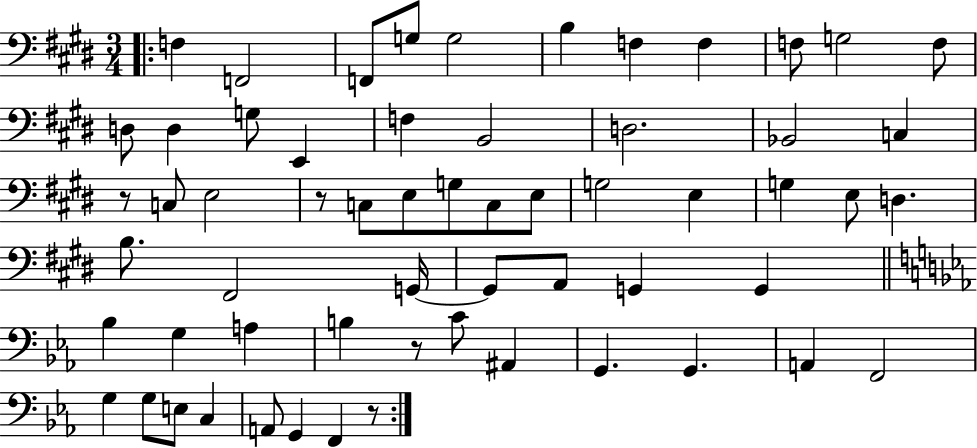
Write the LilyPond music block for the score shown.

{
  \clef bass
  \numericTimeSignature
  \time 3/4
  \key e \major
  \repeat volta 2 { \bar ".|:" f4 f,2 | f,8 g8 g2 | b4 f4 f4 | f8 g2 f8 | \break d8 d4 g8 e,4 | f4 b,2 | d2. | bes,2 c4 | \break r8 c8 e2 | r8 c8 e8 g8 c8 e8 | g2 e4 | g4 e8 d4. | \break b8. fis,2 g,16~ | g,8 a,8 g,4 g,4 | \bar "||" \break \key ees \major bes4 g4 a4 | b4 r8 c'8 ais,4 | g,4. g,4. | a,4 f,2 | \break g4 g8 e8 c4 | a,8 g,4 f,4 r8 | }
}